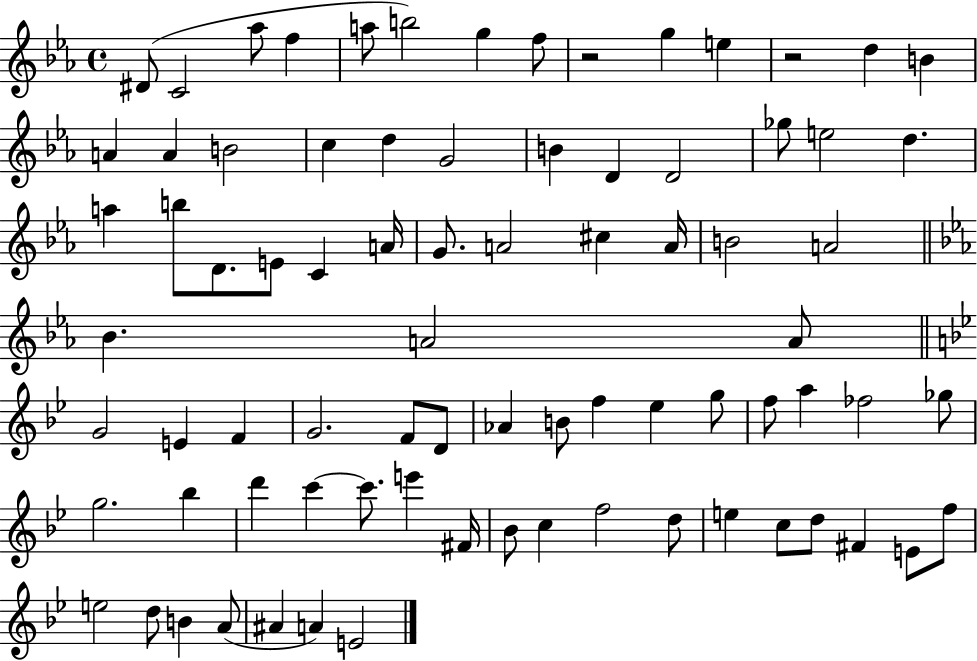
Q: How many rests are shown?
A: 2